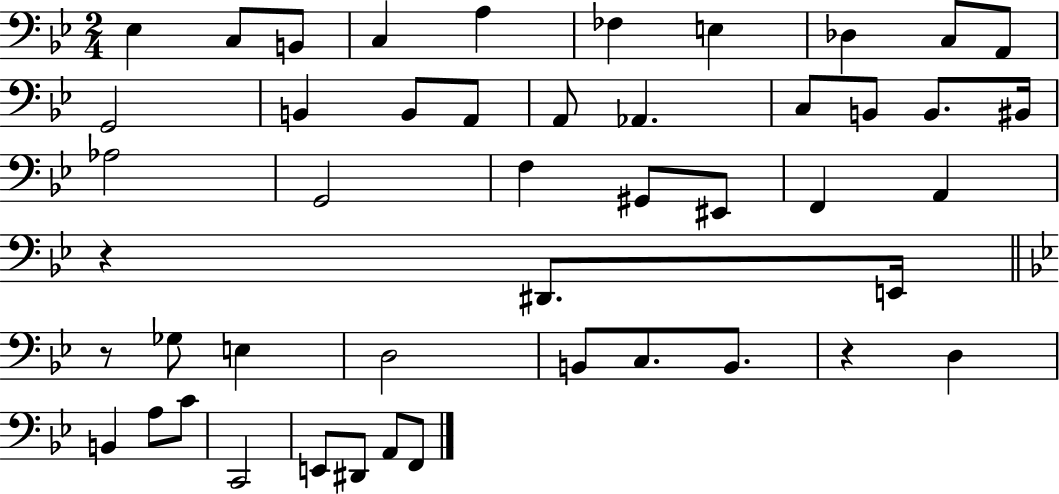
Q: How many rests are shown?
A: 3